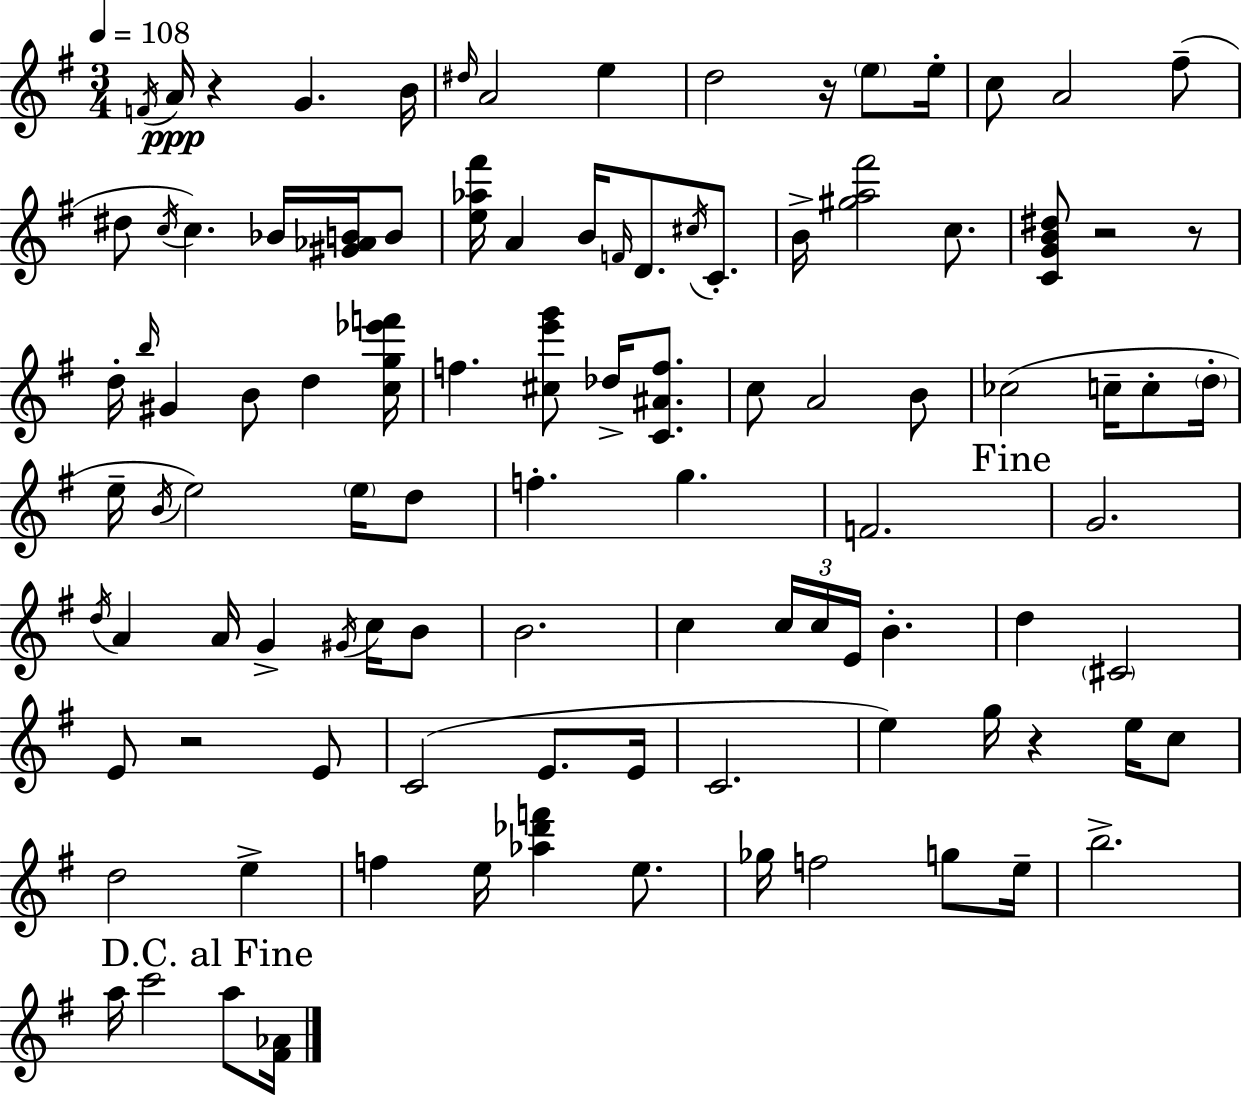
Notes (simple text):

{F4/s} A4/s R/q G4/q. B4/s {D#5/s} A4/h E5/q D5/h R/s E5/e E5/s C5/e A4/h F#5/e D#5/e {C5/s} C5/q. Bb4/s [G#4,Ab4,B4]/s B4/e [E5,Ab5,F#6]/s A4/q B4/s {F4/s} D4/e. {C#5/s} C4/e. B4/s [G#5,A5,F#6]/h C5/e. [C4,G4,B4,D#5]/e R/h R/e D5/s {B5/s} G#4/q B4/e D5/q [C5,G5,Eb6,F6]/s F5/q. [C#5,E6,G6]/e Db5/s [C4,A#4,F5]/e. C5/e A4/h B4/e Cb5/h C5/s C5/e D5/s E5/s {B4/s} E5/h E5/s D5/e F5/q. G5/q. F4/h. G4/h. {D5/s} A4/q A4/s G4/q {G#4/s} C5/s B4/e B4/h. C5/q 3(C5/s C5/s E4/s) B4/q. D5/q C#4/h E4/e R/h E4/e C4/h E4/e. E4/s C4/h. E5/q G5/s R/q E5/s C5/e D5/h E5/q F5/q E5/s [Ab5,Db6,F6]/q E5/e. Gb5/s F5/h G5/e E5/s B5/h. A5/s C6/h A5/e [F#4,Ab4]/s